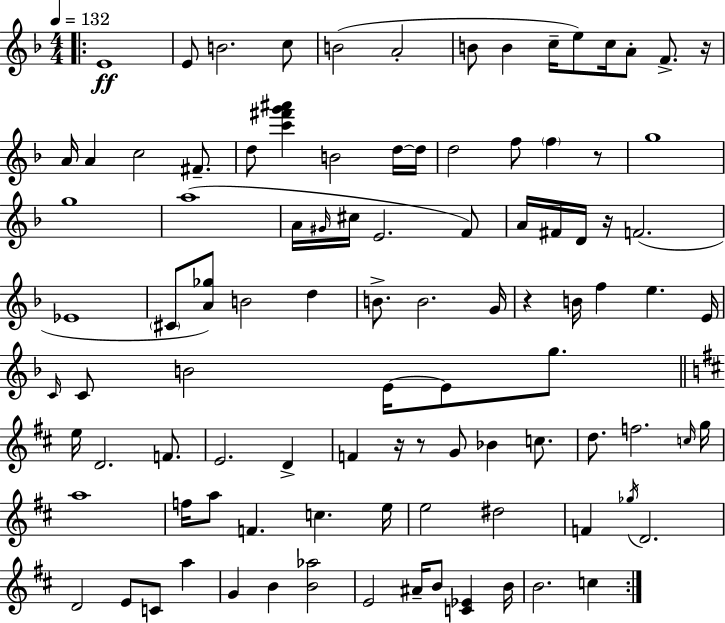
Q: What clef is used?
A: treble